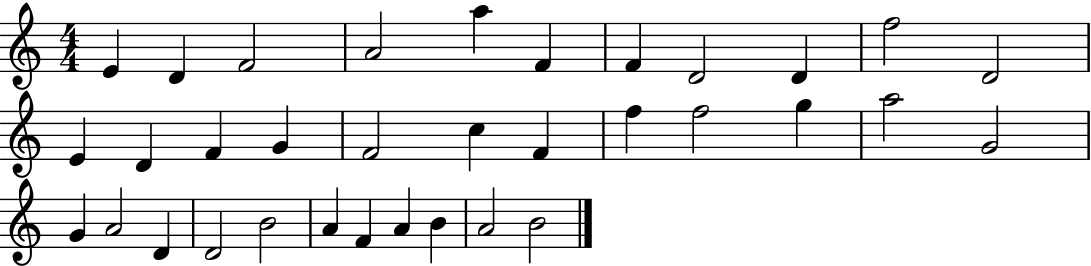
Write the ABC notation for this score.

X:1
T:
M:4/4
L:1/8
K:C
E2 D2 F4 | A4 a2 F2 | F2 D4 D2 | f4 D4 |
E2 D2 F2 G2 | F4 c2 F2 | f2 f4 g2 | a4 G4 |
G2 A4 D2 | D4 B4 | A2 F2 A2 B2 | A4 B4 |]